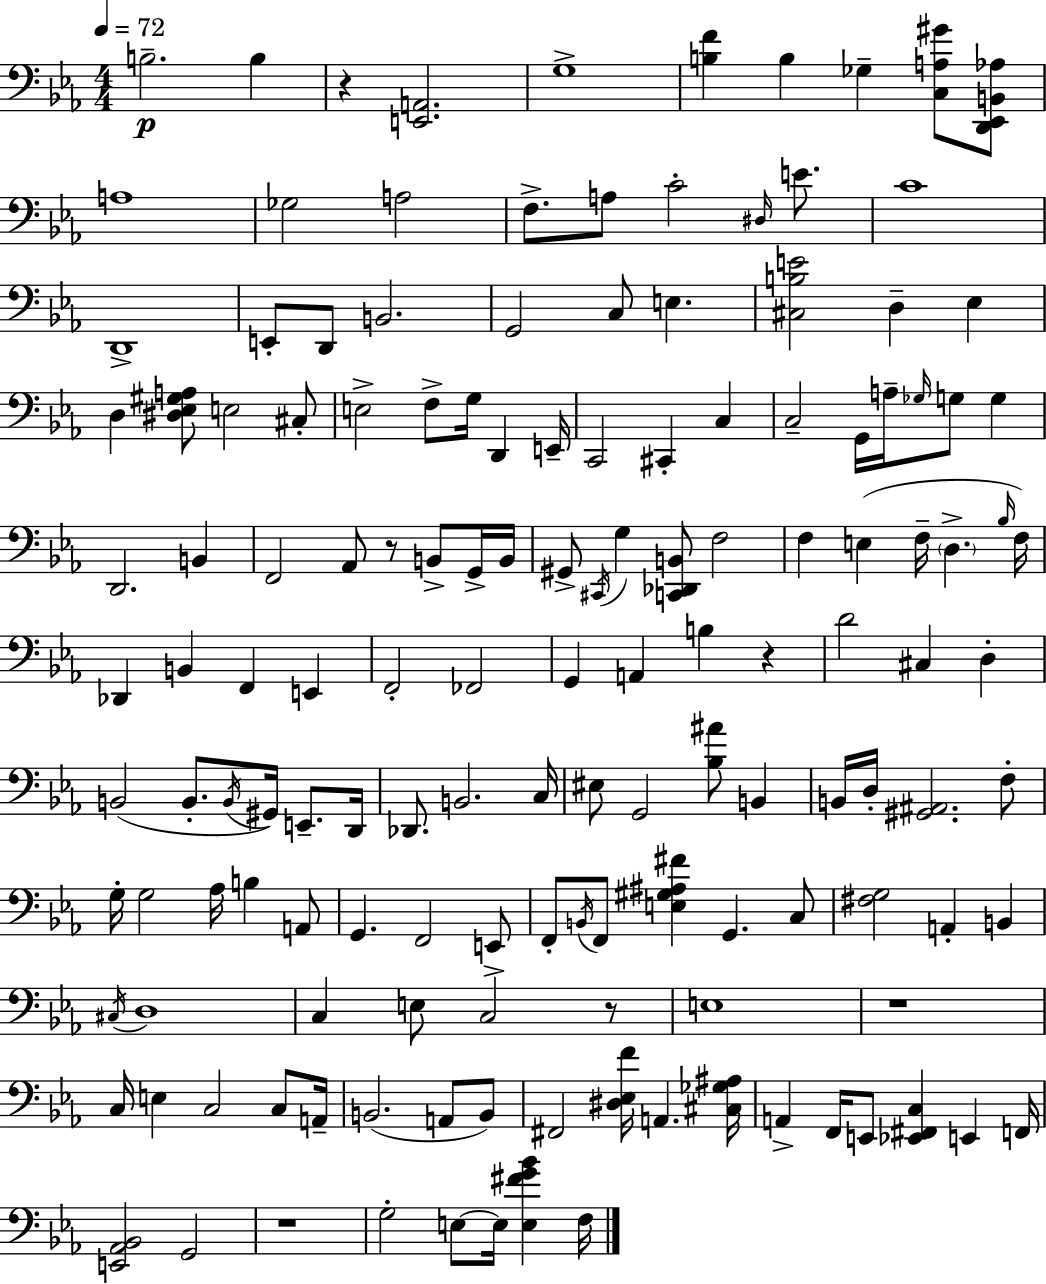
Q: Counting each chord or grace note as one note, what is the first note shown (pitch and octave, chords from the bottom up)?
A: B3